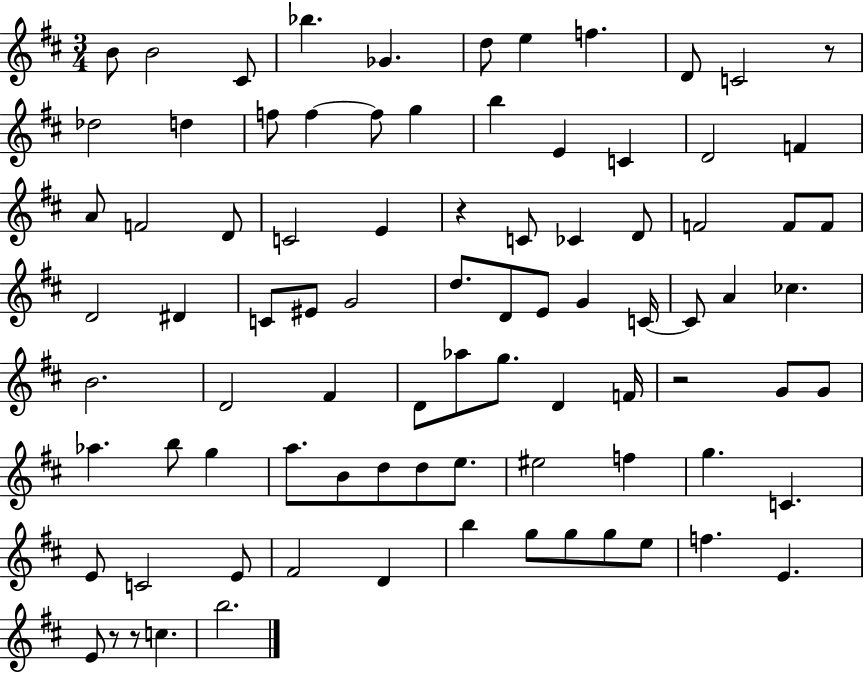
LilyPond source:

{
  \clef treble
  \numericTimeSignature
  \time 3/4
  \key d \major
  b'8 b'2 cis'8 | bes''4. ges'4. | d''8 e''4 f''4. | d'8 c'2 r8 | \break des''2 d''4 | f''8 f''4~ f''8 g''4 | b''4 e'4 c'4 | d'2 f'4 | \break a'8 f'2 d'8 | c'2 e'4 | r4 c'8 ces'4 d'8 | f'2 f'8 f'8 | \break d'2 dis'4 | c'8 eis'8 g'2 | d''8. d'8 e'8 g'4 c'16~ | c'8 a'4 ces''4. | \break b'2. | d'2 fis'4 | d'8 aes''8 g''8. d'4 f'16 | r2 g'8 g'8 | \break aes''4. b''8 g''4 | a''8. b'8 d''8 d''8 e''8. | eis''2 f''4 | g''4. c'4. | \break e'8 c'2 e'8 | fis'2 d'4 | b''4 g''8 g''8 g''8 e''8 | f''4. e'4. | \break e'8 r8 r8 c''4. | b''2. | \bar "|."
}